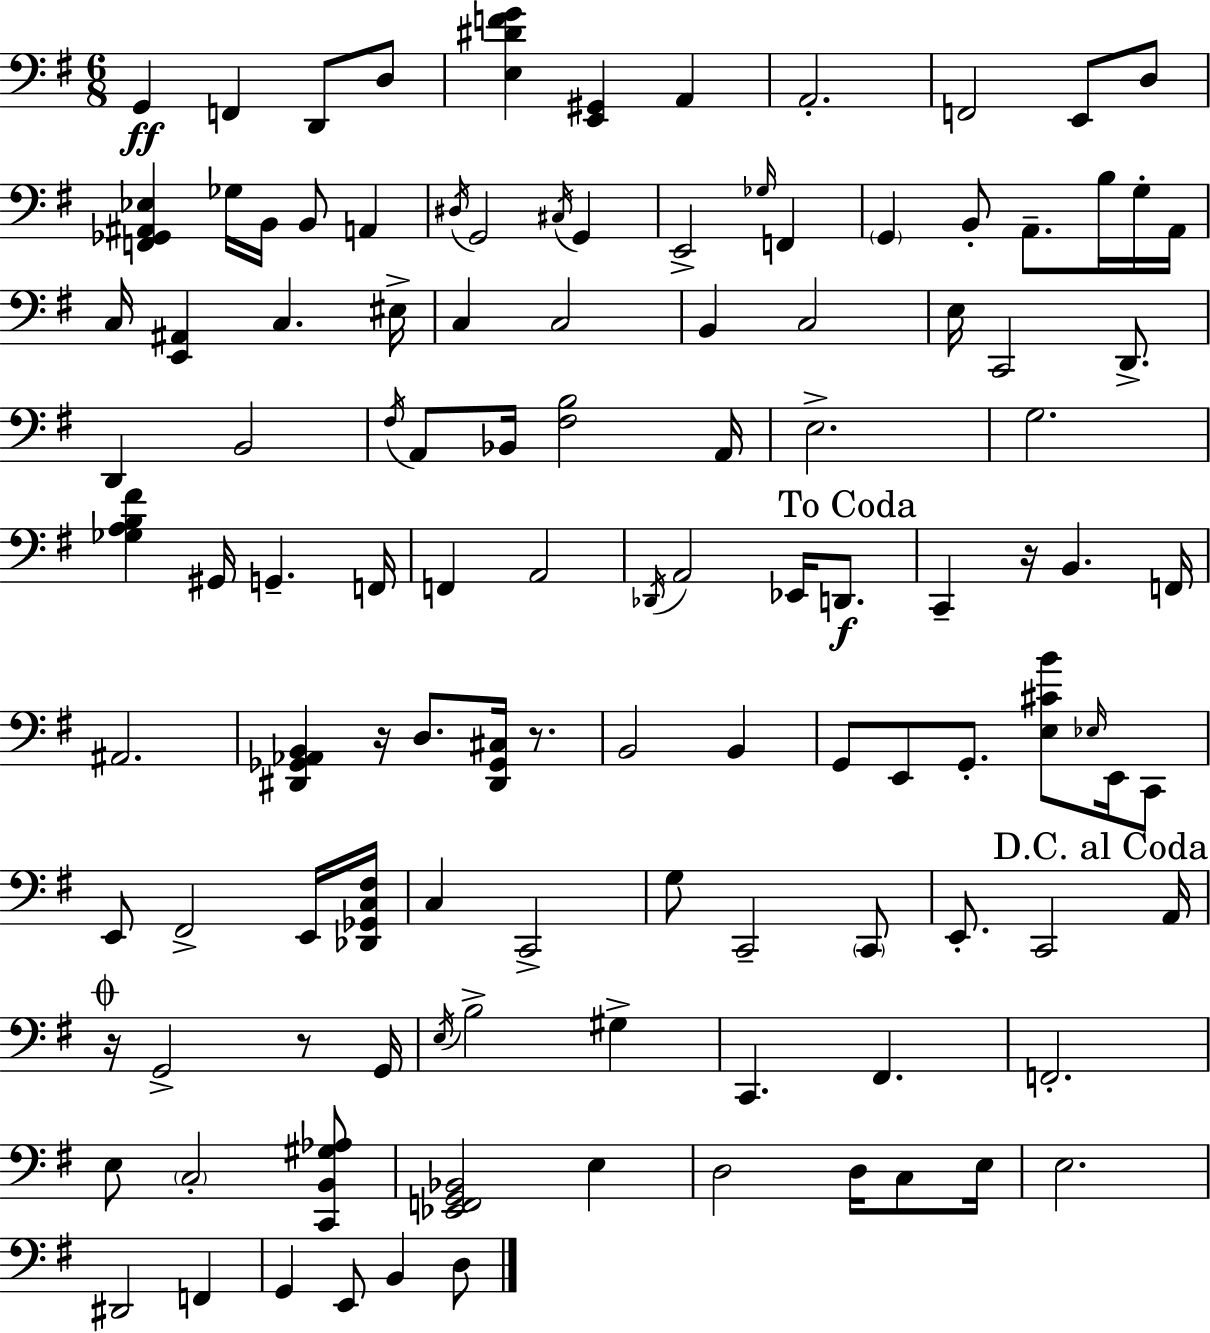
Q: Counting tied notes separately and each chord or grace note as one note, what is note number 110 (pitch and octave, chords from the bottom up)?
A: B2